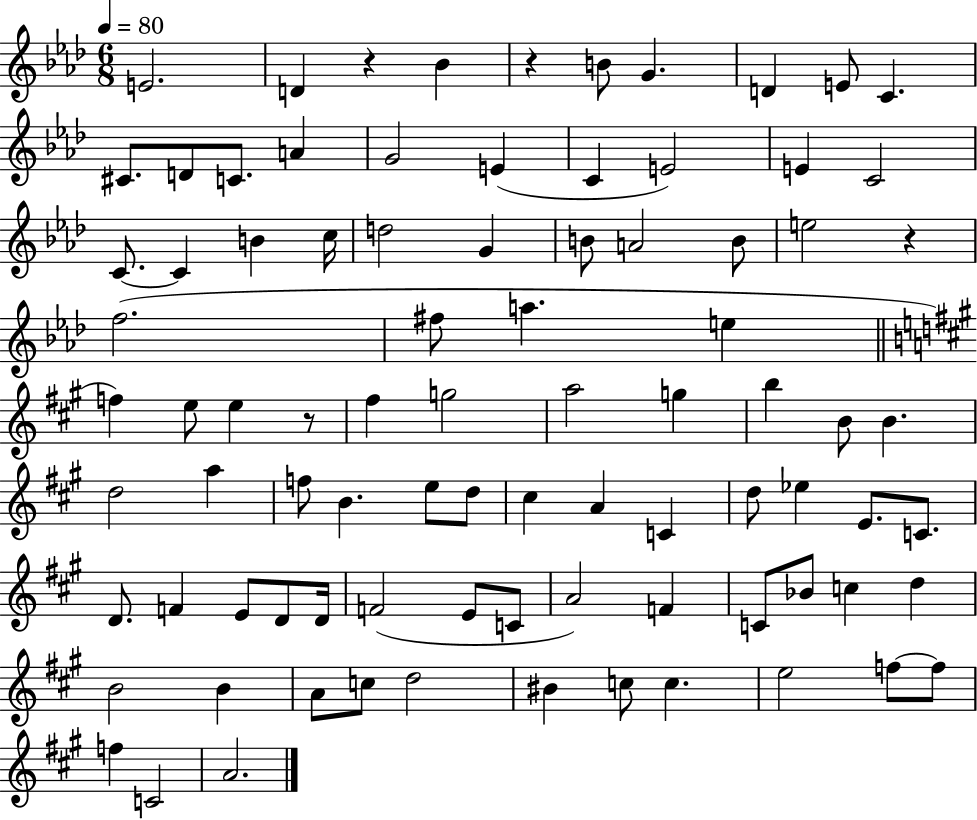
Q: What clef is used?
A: treble